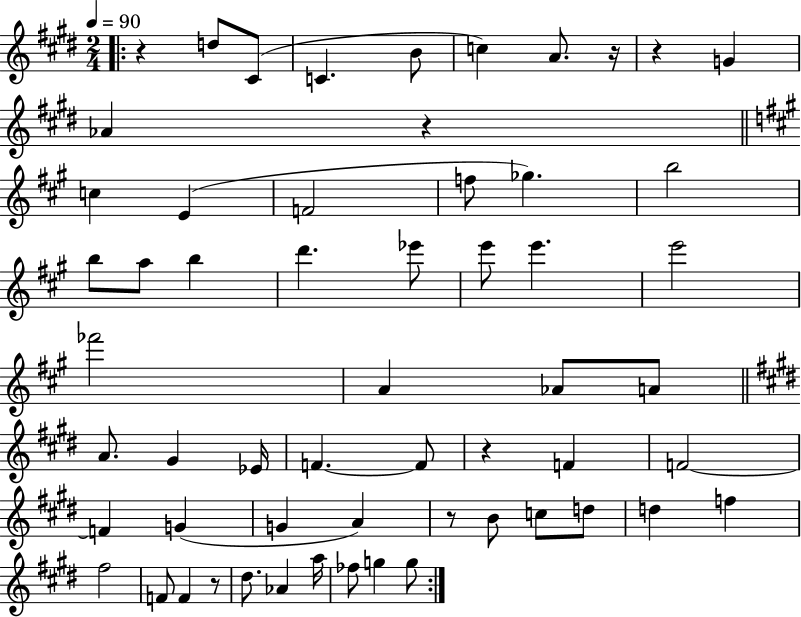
R/q D5/e C#4/e C4/q. B4/e C5/q A4/e. R/s R/q G4/q Ab4/q R/q C5/q E4/q F4/h F5/e Gb5/q. B5/h B5/e A5/e B5/q D6/q. Eb6/e E6/e E6/q. E6/h Fb6/h A4/q Ab4/e A4/e A4/e. G#4/q Eb4/s F4/q. F4/e R/q F4/q F4/h F4/q G4/q G4/q A4/q R/e B4/e C5/e D5/e D5/q F5/q F#5/h F4/e F4/q R/e D#5/e. Ab4/q A5/s Fb5/e G5/q G5/e